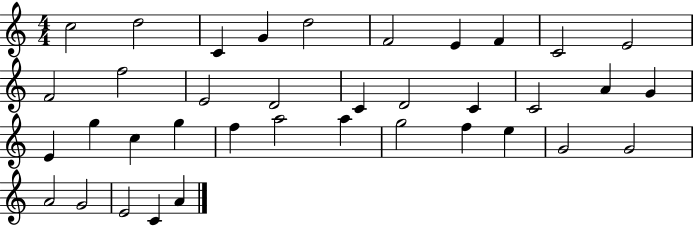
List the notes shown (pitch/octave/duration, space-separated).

C5/h D5/h C4/q G4/q D5/h F4/h E4/q F4/q C4/h E4/h F4/h F5/h E4/h D4/h C4/q D4/h C4/q C4/h A4/q G4/q E4/q G5/q C5/q G5/q F5/q A5/h A5/q G5/h F5/q E5/q G4/h G4/h A4/h G4/h E4/h C4/q A4/q